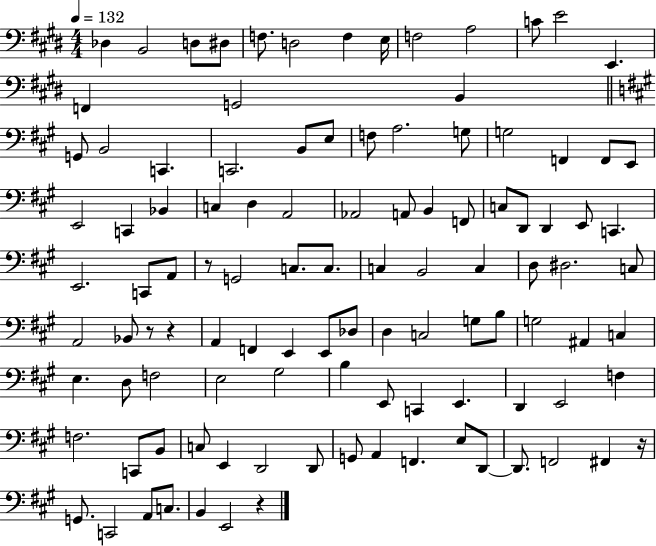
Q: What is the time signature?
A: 4/4